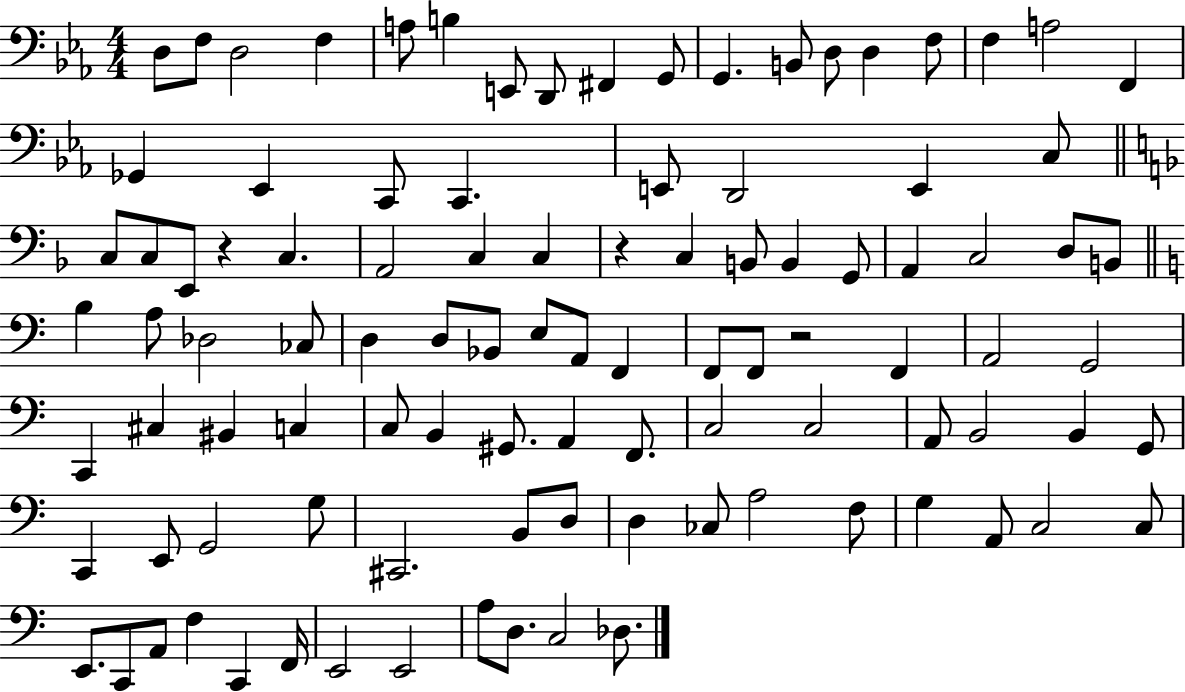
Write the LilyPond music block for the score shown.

{
  \clef bass
  \numericTimeSignature
  \time 4/4
  \key ees \major
  d8 f8 d2 f4 | a8 b4 e,8 d,8 fis,4 g,8 | g,4. b,8 d8 d4 f8 | f4 a2 f,4 | \break ges,4 ees,4 c,8 c,4. | e,8 d,2 e,4 c8 | \bar "||" \break \key f \major c8 c8 e,8 r4 c4. | a,2 c4 c4 | r4 c4 b,8 b,4 g,8 | a,4 c2 d8 b,8 | \break \bar "||" \break \key a \minor b4 a8 des2 ces8 | d4 d8 bes,8 e8 a,8 f,4 | f,8 f,8 r2 f,4 | a,2 g,2 | \break c,4 cis4 bis,4 c4 | c8 b,4 gis,8. a,4 f,8. | c2 c2 | a,8 b,2 b,4 g,8 | \break c,4 e,8 g,2 g8 | cis,2. b,8 d8 | d4 ces8 a2 f8 | g4 a,8 c2 c8 | \break e,8. c,8 a,8 f4 c,4 f,16 | e,2 e,2 | a8 d8. c2 des8. | \bar "|."
}